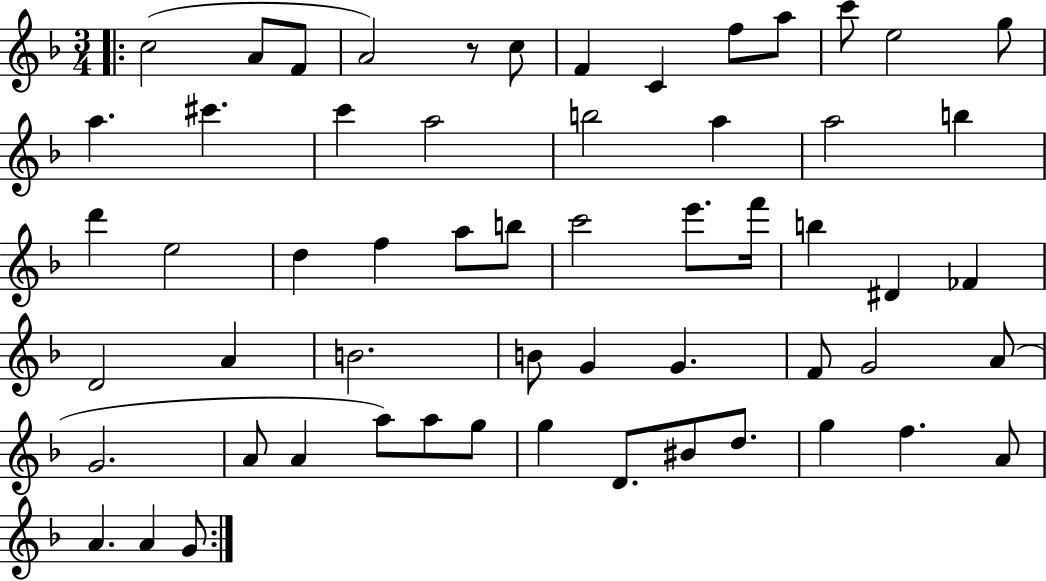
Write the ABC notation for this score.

X:1
T:
M:3/4
L:1/8
K:F
|: (c4 A F | A4) z c | F2 C2 f a | c' e4 g |
a3 ^c'3 | c'2 a4 | =b4 a2 | a4 =b2 |
d'2 e4 | d2 f2 a =b | c'4 e'3/2 f'/2 | =b2 ^D2 _F2 |
D4 A2 | =B6 | =B G2 G3 | F G4 (A |
G6 | A A2 a) a g | g2 D3/2 ^B d3/2 | g2 f3 A |
A3 A2 G :|